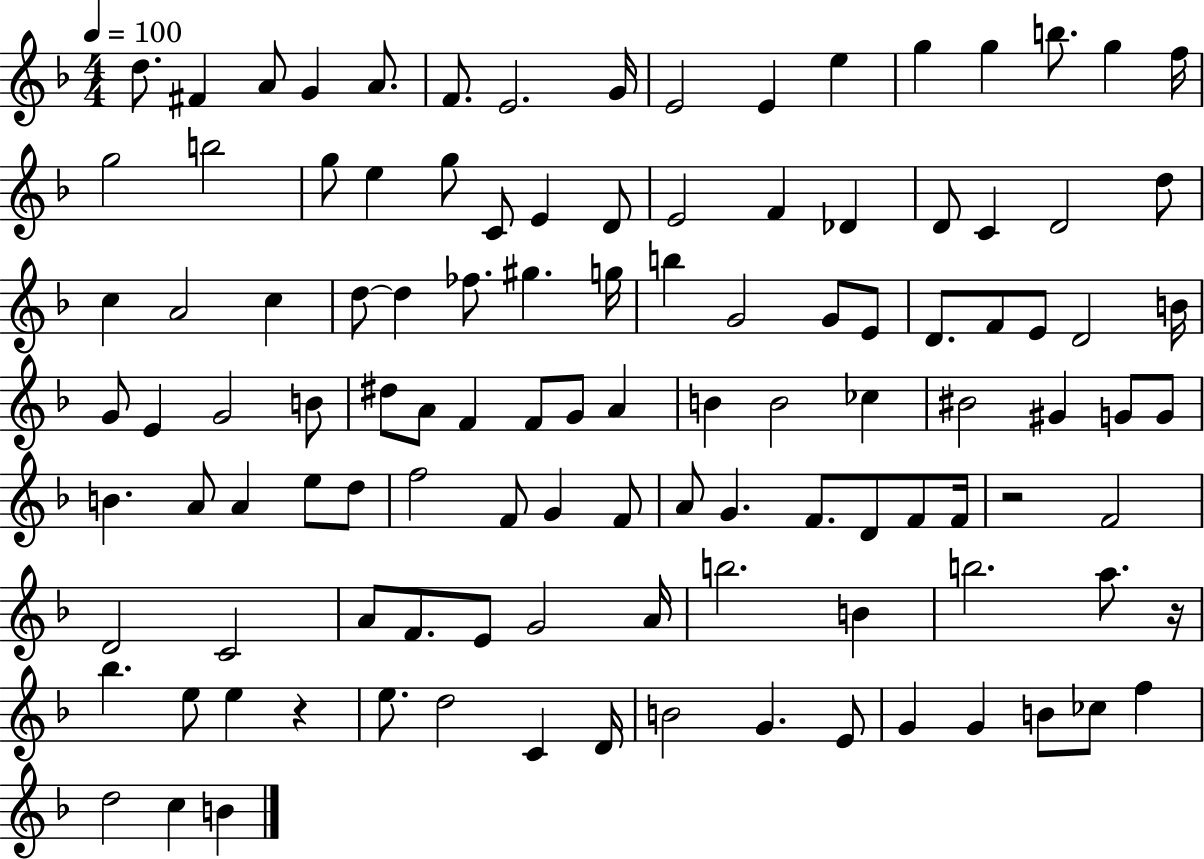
{
  \clef treble
  \numericTimeSignature
  \time 4/4
  \key f \major
  \tempo 4 = 100
  d''8. fis'4 a'8 g'4 a'8. | f'8. e'2. g'16 | e'2 e'4 e''4 | g''4 g''4 b''8. g''4 f''16 | \break g''2 b''2 | g''8 e''4 g''8 c'8 e'4 d'8 | e'2 f'4 des'4 | d'8 c'4 d'2 d''8 | \break c''4 a'2 c''4 | d''8~ d''4 fes''8. gis''4. g''16 | b''4 g'2 g'8 e'8 | d'8. f'8 e'8 d'2 b'16 | \break g'8 e'4 g'2 b'8 | dis''8 a'8 f'4 f'8 g'8 a'4 | b'4 b'2 ces''4 | bis'2 gis'4 g'8 g'8 | \break b'4. a'8 a'4 e''8 d''8 | f''2 f'8 g'4 f'8 | a'8 g'4. f'8. d'8 f'8 f'16 | r2 f'2 | \break d'2 c'2 | a'8 f'8. e'8 g'2 a'16 | b''2. b'4 | b''2. a''8. r16 | \break bes''4. e''8 e''4 r4 | e''8. d''2 c'4 d'16 | b'2 g'4. e'8 | g'4 g'4 b'8 ces''8 f''4 | \break d''2 c''4 b'4 | \bar "|."
}